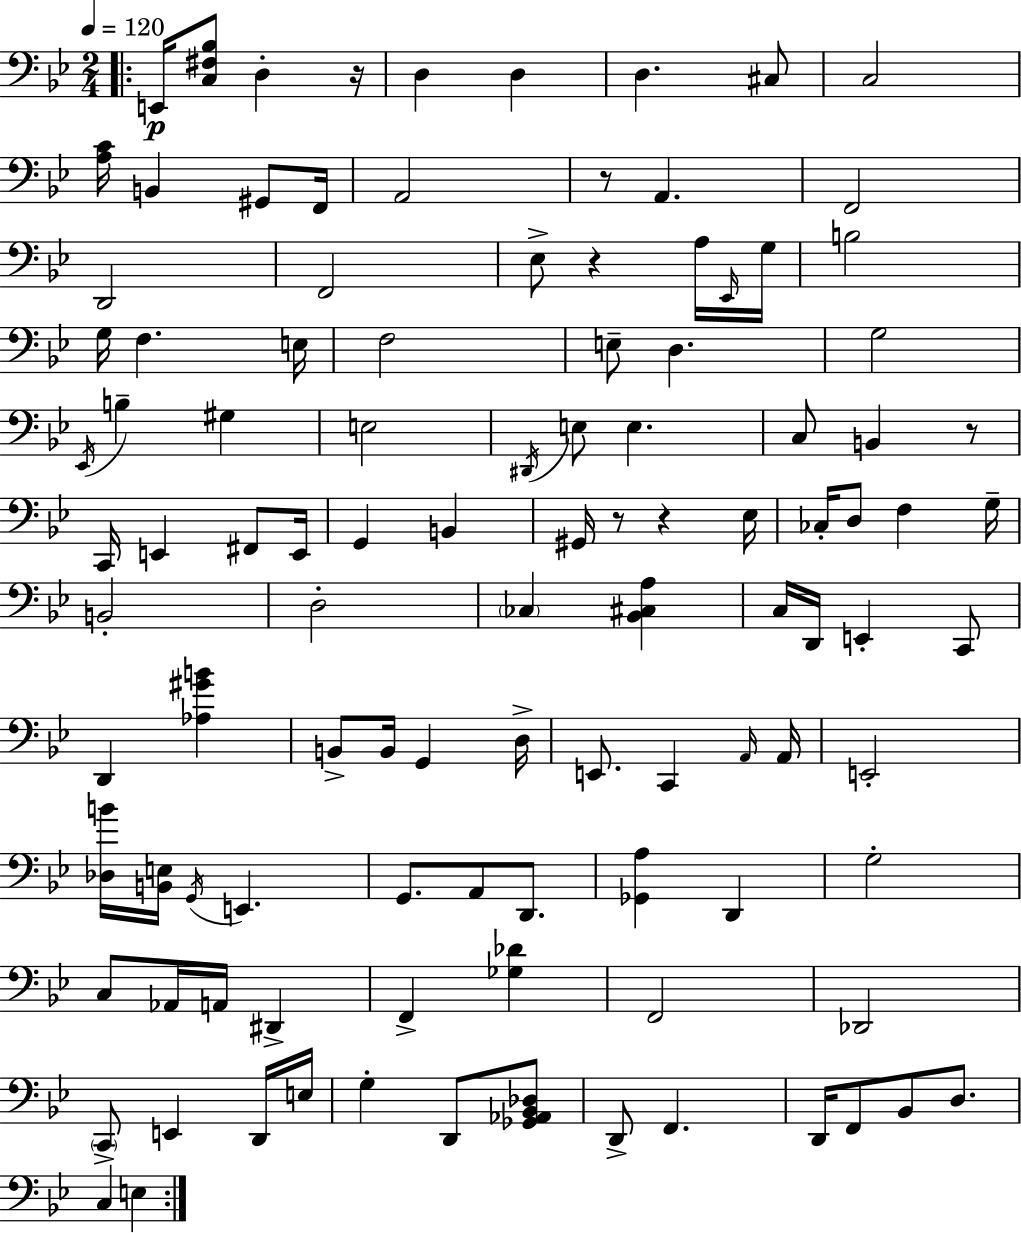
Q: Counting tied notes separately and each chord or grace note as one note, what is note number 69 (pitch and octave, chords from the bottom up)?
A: E2